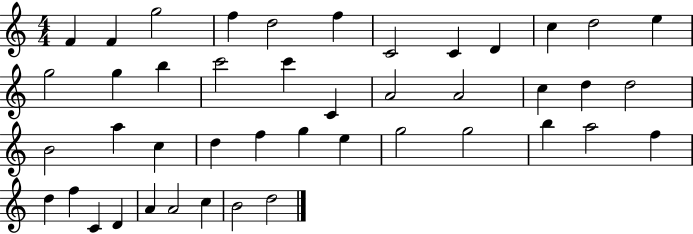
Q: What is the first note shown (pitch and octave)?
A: F4